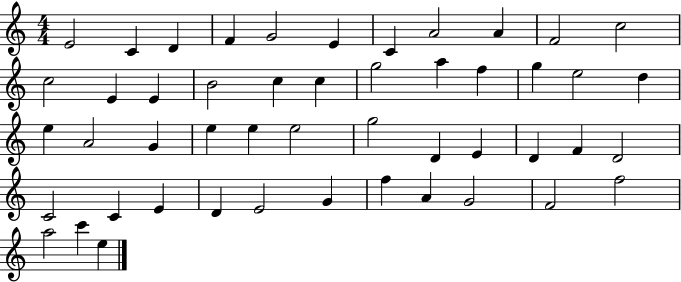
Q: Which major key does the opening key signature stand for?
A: C major